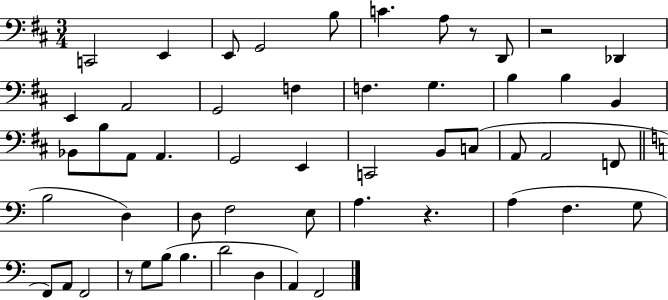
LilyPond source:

{
  \clef bass
  \numericTimeSignature
  \time 3/4
  \key d \major
  c,2 e,4 | e,8 g,2 b8 | c'4. a8 r8 d,8 | r2 des,4 | \break e,4 a,2 | g,2 f4 | f4. g4. | b4 b4 b,4 | \break bes,8 b8 a,8 a,4. | g,2 e,4 | c,2 b,8 c8( | a,8 a,2 f,8 | \break \bar "||" \break \key c \major b2 d4) | d8 f2 e8 | a4. r4. | a4( f4. g8 | \break f,8) a,8 f,2 | r8 g8 b8( b4. | d'2 d4 | a,4) f,2 | \break \bar "|."
}